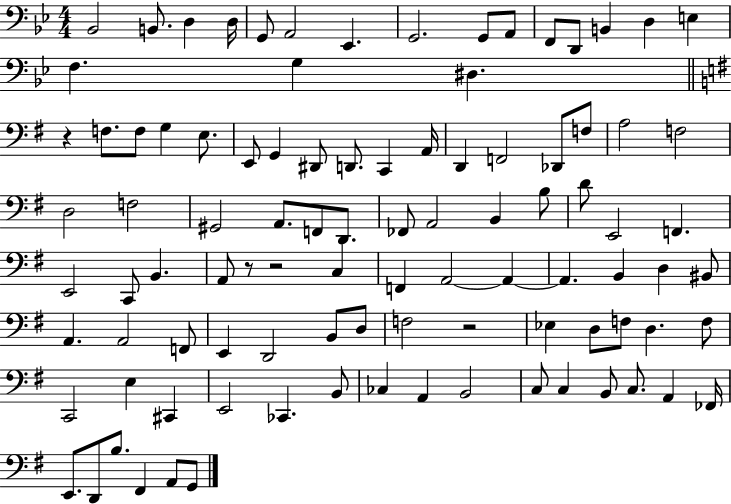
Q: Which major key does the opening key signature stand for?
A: Bb major